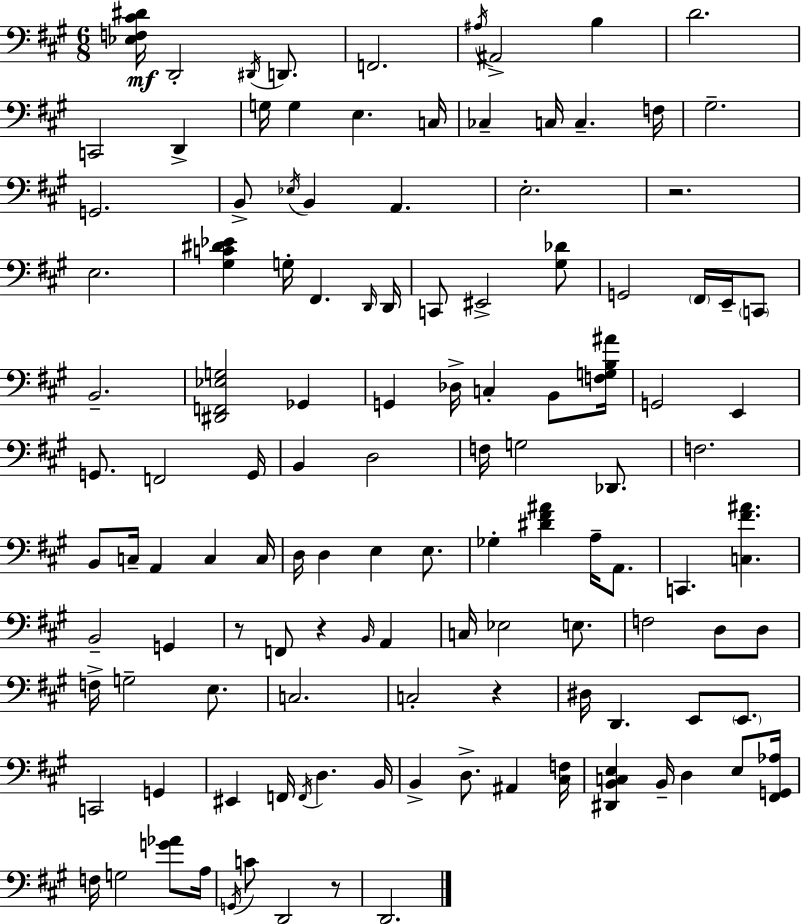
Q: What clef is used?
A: bass